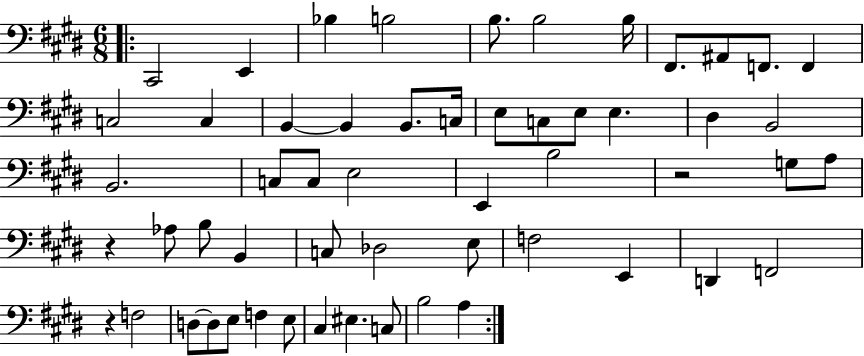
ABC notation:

X:1
T:
M:6/8
L:1/8
K:E clef=bass
|: C,,4 E,,2 | _B,2 =B,4 | B,3/2 B,4 B,/2 | F,,3/2 ^A,, =F,,3/2 =F,,2 |
=C,4 =C,2 | B,,2- B,,2 B,,3/2 =C,/2 | E, =C, E, E,3 | D,2 B,,4 |
B,,6 | =C, =C, E,4 | E,,2 B,4 | z4 =G, A, |
z2 _A, B, B,,2 | =C, _D,4 E, | =F,4 E,,2 | =D,,2 =F,,4 |
z2 =F,4 | =D,- =D, E, =F,2 E, | C,2 ^E,3 =C, | B,4 A,2 :|